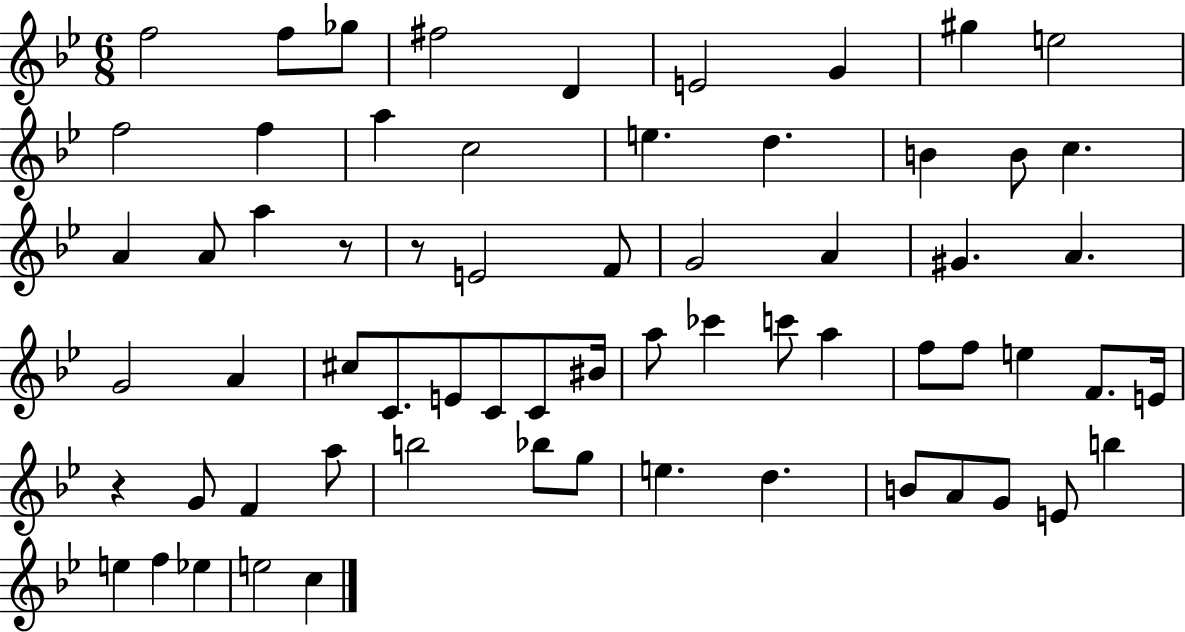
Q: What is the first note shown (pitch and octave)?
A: F5